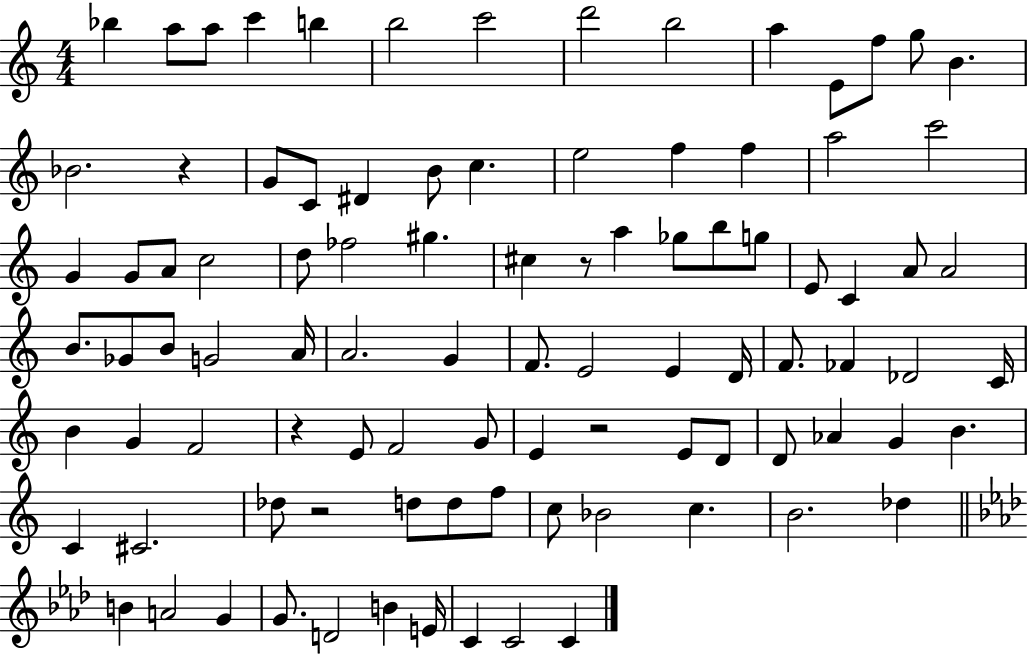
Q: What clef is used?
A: treble